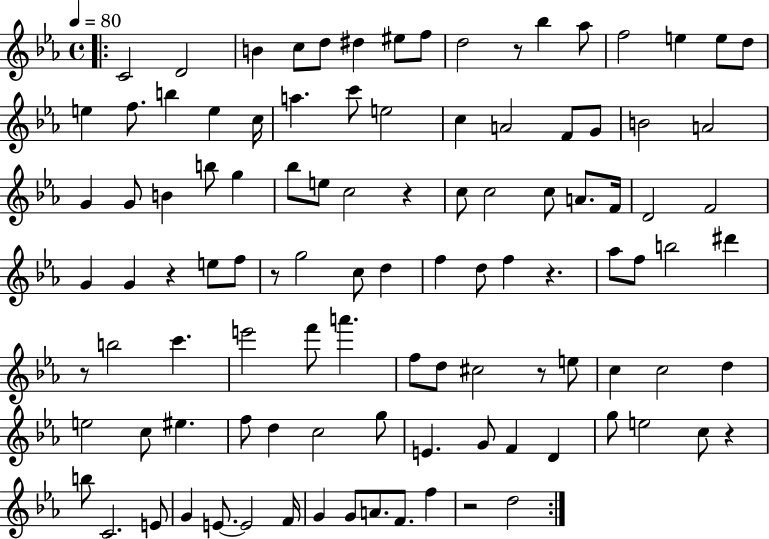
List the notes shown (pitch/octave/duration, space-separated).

C4/h D4/h B4/q C5/e D5/e D#5/q E#5/e F5/e D5/h R/e Bb5/q Ab5/e F5/h E5/q E5/e D5/e E5/q F5/e. B5/q E5/q C5/s A5/q. C6/e E5/h C5/q A4/h F4/e G4/e B4/h A4/h G4/q G4/e B4/q B5/e G5/q Bb5/e E5/e C5/h R/q C5/e C5/h C5/e A4/e. F4/s D4/h F4/h G4/q G4/q R/q E5/e F5/e R/e G5/h C5/e D5/q F5/q D5/e F5/q R/q. Ab5/e F5/e B5/h D#6/q R/e B5/h C6/q. E6/h F6/e A6/q. F5/e D5/e C#5/h R/e E5/e C5/q C5/h D5/q E5/h C5/e E#5/q. F5/e D5/q C5/h G5/e E4/q. G4/e F4/q D4/q G5/e E5/h C5/e R/q B5/e C4/h. E4/e G4/q E4/e. E4/h F4/s G4/q G4/e A4/e. F4/e. F5/q R/h D5/h